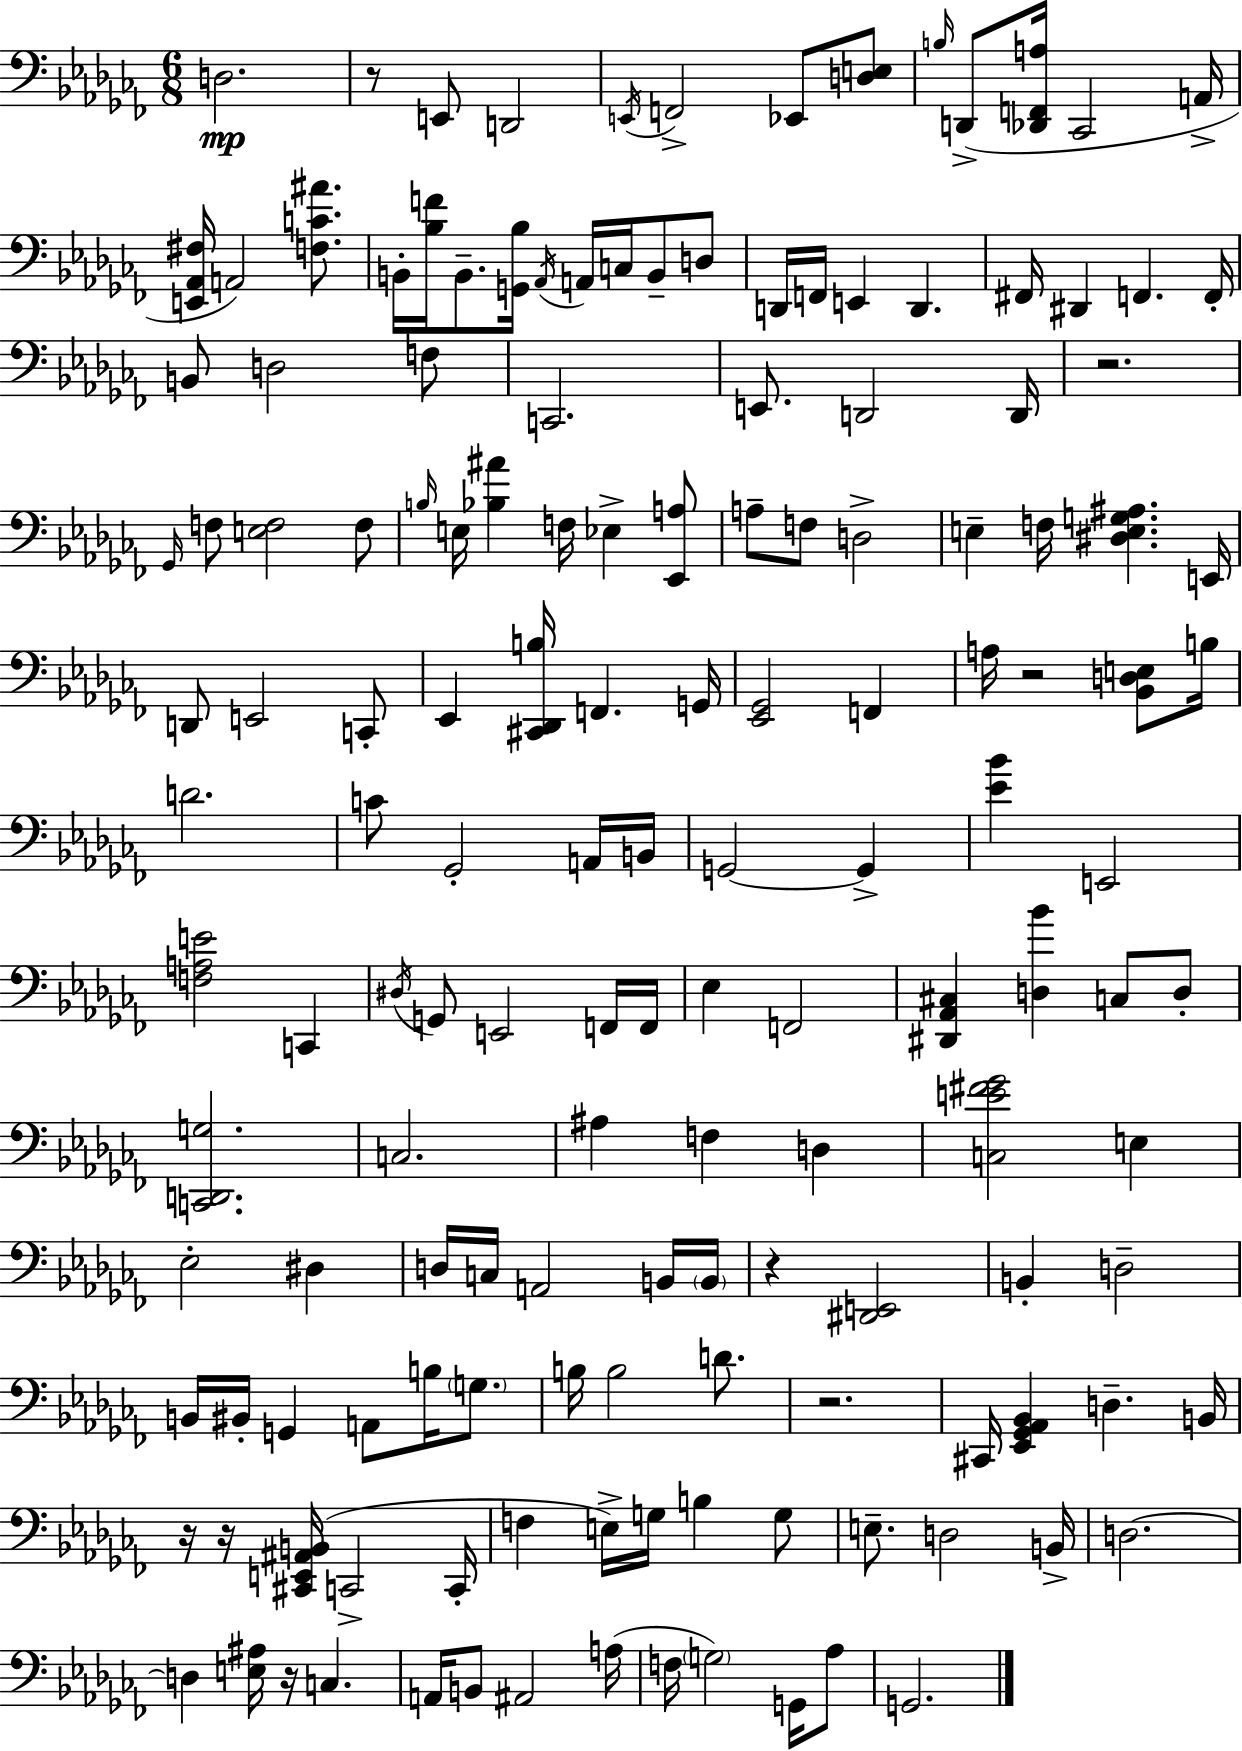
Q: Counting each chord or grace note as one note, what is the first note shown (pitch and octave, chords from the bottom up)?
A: D3